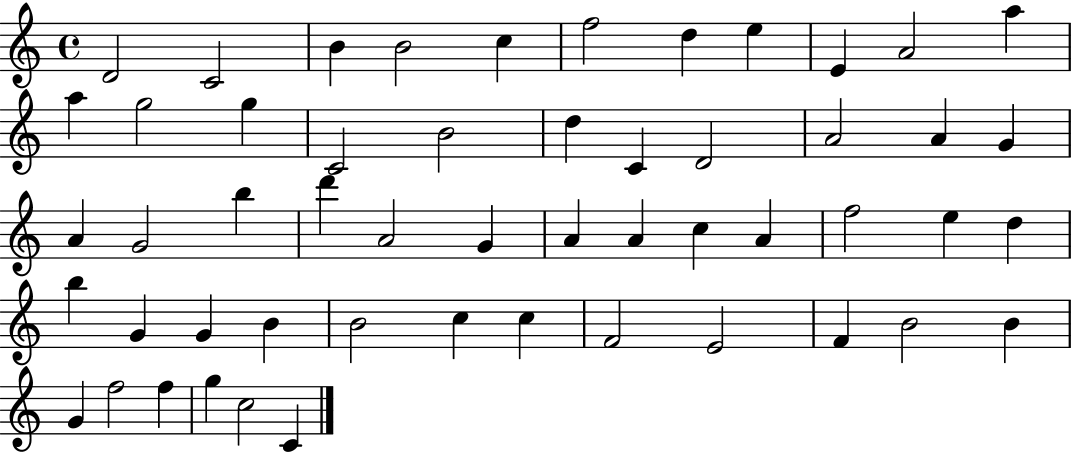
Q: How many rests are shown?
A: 0